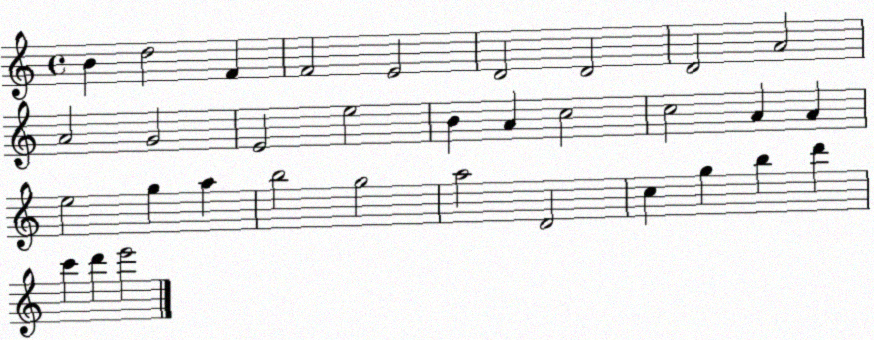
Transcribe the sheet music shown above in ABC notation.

X:1
T:
M:C
L:1/8
K:C
B2 d4 F2 | F4 E4 | D4 D4 | D4 A4 |
A4 G4 | E4 e4 | B2 A2 c4 | c4 A2 A2 |
e4 g2 a2 | b4 g4 | a4 D4 | c2 g2 b2 d'2 |
c'2 d'2 e'4 |]